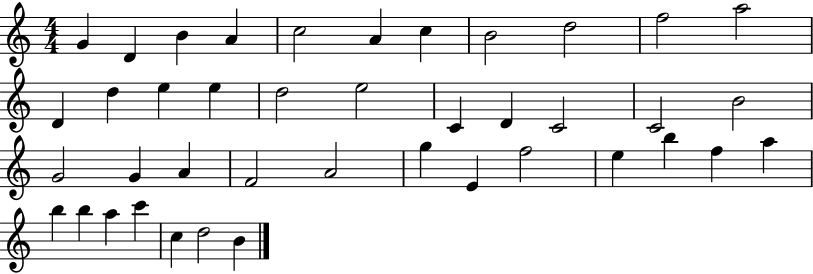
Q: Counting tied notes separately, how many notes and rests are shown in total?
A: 41